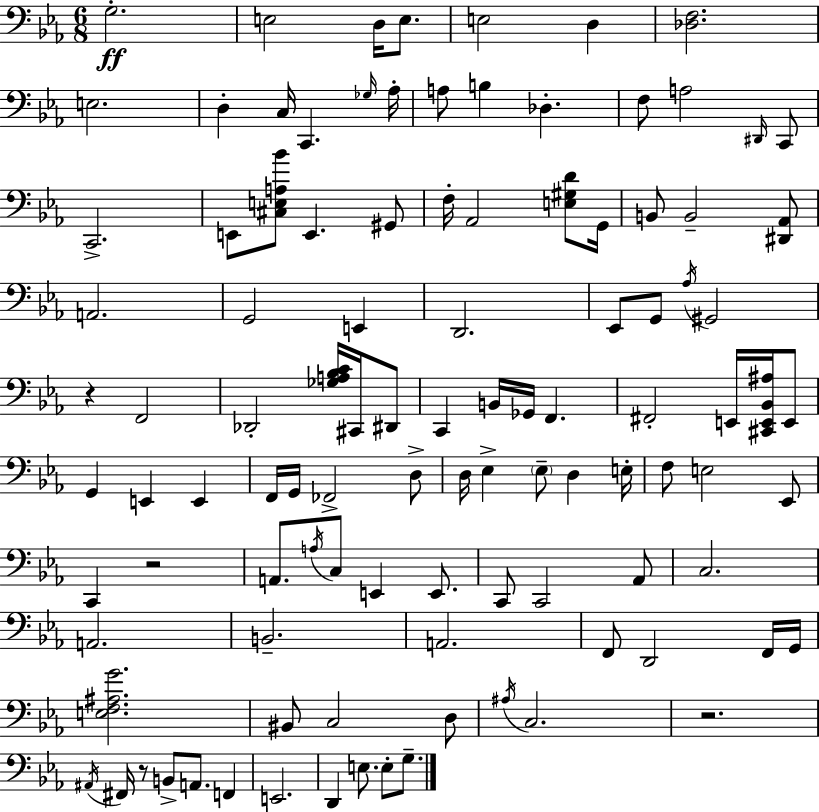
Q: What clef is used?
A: bass